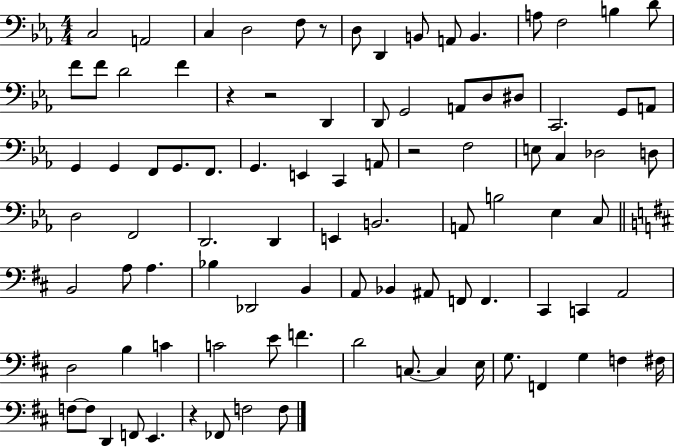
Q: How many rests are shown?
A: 5